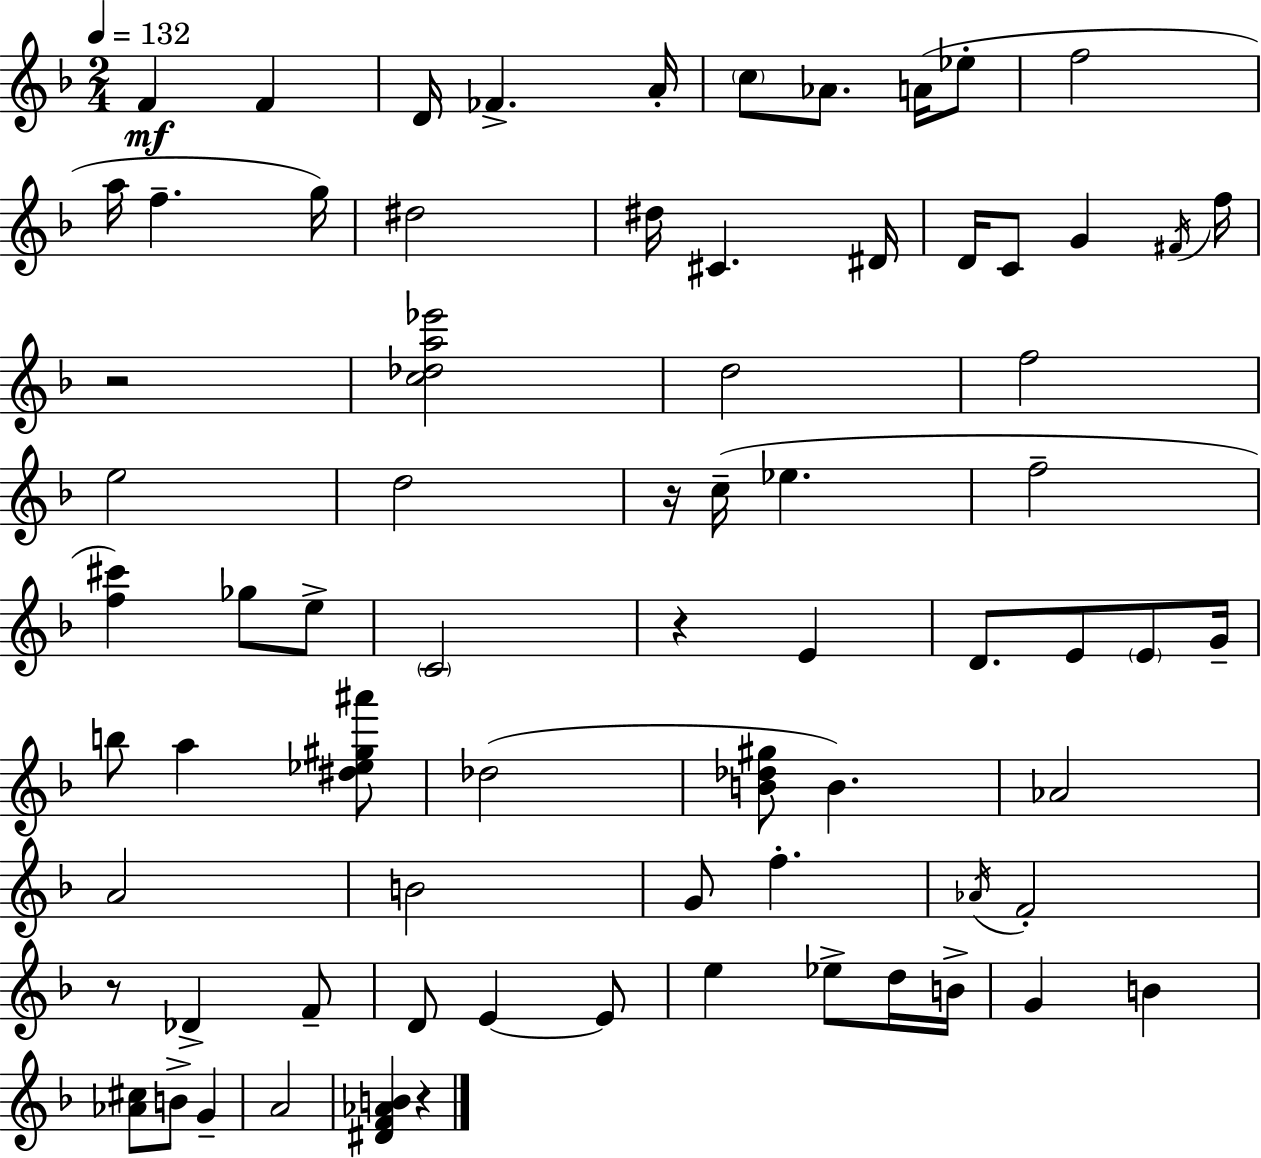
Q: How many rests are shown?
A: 5